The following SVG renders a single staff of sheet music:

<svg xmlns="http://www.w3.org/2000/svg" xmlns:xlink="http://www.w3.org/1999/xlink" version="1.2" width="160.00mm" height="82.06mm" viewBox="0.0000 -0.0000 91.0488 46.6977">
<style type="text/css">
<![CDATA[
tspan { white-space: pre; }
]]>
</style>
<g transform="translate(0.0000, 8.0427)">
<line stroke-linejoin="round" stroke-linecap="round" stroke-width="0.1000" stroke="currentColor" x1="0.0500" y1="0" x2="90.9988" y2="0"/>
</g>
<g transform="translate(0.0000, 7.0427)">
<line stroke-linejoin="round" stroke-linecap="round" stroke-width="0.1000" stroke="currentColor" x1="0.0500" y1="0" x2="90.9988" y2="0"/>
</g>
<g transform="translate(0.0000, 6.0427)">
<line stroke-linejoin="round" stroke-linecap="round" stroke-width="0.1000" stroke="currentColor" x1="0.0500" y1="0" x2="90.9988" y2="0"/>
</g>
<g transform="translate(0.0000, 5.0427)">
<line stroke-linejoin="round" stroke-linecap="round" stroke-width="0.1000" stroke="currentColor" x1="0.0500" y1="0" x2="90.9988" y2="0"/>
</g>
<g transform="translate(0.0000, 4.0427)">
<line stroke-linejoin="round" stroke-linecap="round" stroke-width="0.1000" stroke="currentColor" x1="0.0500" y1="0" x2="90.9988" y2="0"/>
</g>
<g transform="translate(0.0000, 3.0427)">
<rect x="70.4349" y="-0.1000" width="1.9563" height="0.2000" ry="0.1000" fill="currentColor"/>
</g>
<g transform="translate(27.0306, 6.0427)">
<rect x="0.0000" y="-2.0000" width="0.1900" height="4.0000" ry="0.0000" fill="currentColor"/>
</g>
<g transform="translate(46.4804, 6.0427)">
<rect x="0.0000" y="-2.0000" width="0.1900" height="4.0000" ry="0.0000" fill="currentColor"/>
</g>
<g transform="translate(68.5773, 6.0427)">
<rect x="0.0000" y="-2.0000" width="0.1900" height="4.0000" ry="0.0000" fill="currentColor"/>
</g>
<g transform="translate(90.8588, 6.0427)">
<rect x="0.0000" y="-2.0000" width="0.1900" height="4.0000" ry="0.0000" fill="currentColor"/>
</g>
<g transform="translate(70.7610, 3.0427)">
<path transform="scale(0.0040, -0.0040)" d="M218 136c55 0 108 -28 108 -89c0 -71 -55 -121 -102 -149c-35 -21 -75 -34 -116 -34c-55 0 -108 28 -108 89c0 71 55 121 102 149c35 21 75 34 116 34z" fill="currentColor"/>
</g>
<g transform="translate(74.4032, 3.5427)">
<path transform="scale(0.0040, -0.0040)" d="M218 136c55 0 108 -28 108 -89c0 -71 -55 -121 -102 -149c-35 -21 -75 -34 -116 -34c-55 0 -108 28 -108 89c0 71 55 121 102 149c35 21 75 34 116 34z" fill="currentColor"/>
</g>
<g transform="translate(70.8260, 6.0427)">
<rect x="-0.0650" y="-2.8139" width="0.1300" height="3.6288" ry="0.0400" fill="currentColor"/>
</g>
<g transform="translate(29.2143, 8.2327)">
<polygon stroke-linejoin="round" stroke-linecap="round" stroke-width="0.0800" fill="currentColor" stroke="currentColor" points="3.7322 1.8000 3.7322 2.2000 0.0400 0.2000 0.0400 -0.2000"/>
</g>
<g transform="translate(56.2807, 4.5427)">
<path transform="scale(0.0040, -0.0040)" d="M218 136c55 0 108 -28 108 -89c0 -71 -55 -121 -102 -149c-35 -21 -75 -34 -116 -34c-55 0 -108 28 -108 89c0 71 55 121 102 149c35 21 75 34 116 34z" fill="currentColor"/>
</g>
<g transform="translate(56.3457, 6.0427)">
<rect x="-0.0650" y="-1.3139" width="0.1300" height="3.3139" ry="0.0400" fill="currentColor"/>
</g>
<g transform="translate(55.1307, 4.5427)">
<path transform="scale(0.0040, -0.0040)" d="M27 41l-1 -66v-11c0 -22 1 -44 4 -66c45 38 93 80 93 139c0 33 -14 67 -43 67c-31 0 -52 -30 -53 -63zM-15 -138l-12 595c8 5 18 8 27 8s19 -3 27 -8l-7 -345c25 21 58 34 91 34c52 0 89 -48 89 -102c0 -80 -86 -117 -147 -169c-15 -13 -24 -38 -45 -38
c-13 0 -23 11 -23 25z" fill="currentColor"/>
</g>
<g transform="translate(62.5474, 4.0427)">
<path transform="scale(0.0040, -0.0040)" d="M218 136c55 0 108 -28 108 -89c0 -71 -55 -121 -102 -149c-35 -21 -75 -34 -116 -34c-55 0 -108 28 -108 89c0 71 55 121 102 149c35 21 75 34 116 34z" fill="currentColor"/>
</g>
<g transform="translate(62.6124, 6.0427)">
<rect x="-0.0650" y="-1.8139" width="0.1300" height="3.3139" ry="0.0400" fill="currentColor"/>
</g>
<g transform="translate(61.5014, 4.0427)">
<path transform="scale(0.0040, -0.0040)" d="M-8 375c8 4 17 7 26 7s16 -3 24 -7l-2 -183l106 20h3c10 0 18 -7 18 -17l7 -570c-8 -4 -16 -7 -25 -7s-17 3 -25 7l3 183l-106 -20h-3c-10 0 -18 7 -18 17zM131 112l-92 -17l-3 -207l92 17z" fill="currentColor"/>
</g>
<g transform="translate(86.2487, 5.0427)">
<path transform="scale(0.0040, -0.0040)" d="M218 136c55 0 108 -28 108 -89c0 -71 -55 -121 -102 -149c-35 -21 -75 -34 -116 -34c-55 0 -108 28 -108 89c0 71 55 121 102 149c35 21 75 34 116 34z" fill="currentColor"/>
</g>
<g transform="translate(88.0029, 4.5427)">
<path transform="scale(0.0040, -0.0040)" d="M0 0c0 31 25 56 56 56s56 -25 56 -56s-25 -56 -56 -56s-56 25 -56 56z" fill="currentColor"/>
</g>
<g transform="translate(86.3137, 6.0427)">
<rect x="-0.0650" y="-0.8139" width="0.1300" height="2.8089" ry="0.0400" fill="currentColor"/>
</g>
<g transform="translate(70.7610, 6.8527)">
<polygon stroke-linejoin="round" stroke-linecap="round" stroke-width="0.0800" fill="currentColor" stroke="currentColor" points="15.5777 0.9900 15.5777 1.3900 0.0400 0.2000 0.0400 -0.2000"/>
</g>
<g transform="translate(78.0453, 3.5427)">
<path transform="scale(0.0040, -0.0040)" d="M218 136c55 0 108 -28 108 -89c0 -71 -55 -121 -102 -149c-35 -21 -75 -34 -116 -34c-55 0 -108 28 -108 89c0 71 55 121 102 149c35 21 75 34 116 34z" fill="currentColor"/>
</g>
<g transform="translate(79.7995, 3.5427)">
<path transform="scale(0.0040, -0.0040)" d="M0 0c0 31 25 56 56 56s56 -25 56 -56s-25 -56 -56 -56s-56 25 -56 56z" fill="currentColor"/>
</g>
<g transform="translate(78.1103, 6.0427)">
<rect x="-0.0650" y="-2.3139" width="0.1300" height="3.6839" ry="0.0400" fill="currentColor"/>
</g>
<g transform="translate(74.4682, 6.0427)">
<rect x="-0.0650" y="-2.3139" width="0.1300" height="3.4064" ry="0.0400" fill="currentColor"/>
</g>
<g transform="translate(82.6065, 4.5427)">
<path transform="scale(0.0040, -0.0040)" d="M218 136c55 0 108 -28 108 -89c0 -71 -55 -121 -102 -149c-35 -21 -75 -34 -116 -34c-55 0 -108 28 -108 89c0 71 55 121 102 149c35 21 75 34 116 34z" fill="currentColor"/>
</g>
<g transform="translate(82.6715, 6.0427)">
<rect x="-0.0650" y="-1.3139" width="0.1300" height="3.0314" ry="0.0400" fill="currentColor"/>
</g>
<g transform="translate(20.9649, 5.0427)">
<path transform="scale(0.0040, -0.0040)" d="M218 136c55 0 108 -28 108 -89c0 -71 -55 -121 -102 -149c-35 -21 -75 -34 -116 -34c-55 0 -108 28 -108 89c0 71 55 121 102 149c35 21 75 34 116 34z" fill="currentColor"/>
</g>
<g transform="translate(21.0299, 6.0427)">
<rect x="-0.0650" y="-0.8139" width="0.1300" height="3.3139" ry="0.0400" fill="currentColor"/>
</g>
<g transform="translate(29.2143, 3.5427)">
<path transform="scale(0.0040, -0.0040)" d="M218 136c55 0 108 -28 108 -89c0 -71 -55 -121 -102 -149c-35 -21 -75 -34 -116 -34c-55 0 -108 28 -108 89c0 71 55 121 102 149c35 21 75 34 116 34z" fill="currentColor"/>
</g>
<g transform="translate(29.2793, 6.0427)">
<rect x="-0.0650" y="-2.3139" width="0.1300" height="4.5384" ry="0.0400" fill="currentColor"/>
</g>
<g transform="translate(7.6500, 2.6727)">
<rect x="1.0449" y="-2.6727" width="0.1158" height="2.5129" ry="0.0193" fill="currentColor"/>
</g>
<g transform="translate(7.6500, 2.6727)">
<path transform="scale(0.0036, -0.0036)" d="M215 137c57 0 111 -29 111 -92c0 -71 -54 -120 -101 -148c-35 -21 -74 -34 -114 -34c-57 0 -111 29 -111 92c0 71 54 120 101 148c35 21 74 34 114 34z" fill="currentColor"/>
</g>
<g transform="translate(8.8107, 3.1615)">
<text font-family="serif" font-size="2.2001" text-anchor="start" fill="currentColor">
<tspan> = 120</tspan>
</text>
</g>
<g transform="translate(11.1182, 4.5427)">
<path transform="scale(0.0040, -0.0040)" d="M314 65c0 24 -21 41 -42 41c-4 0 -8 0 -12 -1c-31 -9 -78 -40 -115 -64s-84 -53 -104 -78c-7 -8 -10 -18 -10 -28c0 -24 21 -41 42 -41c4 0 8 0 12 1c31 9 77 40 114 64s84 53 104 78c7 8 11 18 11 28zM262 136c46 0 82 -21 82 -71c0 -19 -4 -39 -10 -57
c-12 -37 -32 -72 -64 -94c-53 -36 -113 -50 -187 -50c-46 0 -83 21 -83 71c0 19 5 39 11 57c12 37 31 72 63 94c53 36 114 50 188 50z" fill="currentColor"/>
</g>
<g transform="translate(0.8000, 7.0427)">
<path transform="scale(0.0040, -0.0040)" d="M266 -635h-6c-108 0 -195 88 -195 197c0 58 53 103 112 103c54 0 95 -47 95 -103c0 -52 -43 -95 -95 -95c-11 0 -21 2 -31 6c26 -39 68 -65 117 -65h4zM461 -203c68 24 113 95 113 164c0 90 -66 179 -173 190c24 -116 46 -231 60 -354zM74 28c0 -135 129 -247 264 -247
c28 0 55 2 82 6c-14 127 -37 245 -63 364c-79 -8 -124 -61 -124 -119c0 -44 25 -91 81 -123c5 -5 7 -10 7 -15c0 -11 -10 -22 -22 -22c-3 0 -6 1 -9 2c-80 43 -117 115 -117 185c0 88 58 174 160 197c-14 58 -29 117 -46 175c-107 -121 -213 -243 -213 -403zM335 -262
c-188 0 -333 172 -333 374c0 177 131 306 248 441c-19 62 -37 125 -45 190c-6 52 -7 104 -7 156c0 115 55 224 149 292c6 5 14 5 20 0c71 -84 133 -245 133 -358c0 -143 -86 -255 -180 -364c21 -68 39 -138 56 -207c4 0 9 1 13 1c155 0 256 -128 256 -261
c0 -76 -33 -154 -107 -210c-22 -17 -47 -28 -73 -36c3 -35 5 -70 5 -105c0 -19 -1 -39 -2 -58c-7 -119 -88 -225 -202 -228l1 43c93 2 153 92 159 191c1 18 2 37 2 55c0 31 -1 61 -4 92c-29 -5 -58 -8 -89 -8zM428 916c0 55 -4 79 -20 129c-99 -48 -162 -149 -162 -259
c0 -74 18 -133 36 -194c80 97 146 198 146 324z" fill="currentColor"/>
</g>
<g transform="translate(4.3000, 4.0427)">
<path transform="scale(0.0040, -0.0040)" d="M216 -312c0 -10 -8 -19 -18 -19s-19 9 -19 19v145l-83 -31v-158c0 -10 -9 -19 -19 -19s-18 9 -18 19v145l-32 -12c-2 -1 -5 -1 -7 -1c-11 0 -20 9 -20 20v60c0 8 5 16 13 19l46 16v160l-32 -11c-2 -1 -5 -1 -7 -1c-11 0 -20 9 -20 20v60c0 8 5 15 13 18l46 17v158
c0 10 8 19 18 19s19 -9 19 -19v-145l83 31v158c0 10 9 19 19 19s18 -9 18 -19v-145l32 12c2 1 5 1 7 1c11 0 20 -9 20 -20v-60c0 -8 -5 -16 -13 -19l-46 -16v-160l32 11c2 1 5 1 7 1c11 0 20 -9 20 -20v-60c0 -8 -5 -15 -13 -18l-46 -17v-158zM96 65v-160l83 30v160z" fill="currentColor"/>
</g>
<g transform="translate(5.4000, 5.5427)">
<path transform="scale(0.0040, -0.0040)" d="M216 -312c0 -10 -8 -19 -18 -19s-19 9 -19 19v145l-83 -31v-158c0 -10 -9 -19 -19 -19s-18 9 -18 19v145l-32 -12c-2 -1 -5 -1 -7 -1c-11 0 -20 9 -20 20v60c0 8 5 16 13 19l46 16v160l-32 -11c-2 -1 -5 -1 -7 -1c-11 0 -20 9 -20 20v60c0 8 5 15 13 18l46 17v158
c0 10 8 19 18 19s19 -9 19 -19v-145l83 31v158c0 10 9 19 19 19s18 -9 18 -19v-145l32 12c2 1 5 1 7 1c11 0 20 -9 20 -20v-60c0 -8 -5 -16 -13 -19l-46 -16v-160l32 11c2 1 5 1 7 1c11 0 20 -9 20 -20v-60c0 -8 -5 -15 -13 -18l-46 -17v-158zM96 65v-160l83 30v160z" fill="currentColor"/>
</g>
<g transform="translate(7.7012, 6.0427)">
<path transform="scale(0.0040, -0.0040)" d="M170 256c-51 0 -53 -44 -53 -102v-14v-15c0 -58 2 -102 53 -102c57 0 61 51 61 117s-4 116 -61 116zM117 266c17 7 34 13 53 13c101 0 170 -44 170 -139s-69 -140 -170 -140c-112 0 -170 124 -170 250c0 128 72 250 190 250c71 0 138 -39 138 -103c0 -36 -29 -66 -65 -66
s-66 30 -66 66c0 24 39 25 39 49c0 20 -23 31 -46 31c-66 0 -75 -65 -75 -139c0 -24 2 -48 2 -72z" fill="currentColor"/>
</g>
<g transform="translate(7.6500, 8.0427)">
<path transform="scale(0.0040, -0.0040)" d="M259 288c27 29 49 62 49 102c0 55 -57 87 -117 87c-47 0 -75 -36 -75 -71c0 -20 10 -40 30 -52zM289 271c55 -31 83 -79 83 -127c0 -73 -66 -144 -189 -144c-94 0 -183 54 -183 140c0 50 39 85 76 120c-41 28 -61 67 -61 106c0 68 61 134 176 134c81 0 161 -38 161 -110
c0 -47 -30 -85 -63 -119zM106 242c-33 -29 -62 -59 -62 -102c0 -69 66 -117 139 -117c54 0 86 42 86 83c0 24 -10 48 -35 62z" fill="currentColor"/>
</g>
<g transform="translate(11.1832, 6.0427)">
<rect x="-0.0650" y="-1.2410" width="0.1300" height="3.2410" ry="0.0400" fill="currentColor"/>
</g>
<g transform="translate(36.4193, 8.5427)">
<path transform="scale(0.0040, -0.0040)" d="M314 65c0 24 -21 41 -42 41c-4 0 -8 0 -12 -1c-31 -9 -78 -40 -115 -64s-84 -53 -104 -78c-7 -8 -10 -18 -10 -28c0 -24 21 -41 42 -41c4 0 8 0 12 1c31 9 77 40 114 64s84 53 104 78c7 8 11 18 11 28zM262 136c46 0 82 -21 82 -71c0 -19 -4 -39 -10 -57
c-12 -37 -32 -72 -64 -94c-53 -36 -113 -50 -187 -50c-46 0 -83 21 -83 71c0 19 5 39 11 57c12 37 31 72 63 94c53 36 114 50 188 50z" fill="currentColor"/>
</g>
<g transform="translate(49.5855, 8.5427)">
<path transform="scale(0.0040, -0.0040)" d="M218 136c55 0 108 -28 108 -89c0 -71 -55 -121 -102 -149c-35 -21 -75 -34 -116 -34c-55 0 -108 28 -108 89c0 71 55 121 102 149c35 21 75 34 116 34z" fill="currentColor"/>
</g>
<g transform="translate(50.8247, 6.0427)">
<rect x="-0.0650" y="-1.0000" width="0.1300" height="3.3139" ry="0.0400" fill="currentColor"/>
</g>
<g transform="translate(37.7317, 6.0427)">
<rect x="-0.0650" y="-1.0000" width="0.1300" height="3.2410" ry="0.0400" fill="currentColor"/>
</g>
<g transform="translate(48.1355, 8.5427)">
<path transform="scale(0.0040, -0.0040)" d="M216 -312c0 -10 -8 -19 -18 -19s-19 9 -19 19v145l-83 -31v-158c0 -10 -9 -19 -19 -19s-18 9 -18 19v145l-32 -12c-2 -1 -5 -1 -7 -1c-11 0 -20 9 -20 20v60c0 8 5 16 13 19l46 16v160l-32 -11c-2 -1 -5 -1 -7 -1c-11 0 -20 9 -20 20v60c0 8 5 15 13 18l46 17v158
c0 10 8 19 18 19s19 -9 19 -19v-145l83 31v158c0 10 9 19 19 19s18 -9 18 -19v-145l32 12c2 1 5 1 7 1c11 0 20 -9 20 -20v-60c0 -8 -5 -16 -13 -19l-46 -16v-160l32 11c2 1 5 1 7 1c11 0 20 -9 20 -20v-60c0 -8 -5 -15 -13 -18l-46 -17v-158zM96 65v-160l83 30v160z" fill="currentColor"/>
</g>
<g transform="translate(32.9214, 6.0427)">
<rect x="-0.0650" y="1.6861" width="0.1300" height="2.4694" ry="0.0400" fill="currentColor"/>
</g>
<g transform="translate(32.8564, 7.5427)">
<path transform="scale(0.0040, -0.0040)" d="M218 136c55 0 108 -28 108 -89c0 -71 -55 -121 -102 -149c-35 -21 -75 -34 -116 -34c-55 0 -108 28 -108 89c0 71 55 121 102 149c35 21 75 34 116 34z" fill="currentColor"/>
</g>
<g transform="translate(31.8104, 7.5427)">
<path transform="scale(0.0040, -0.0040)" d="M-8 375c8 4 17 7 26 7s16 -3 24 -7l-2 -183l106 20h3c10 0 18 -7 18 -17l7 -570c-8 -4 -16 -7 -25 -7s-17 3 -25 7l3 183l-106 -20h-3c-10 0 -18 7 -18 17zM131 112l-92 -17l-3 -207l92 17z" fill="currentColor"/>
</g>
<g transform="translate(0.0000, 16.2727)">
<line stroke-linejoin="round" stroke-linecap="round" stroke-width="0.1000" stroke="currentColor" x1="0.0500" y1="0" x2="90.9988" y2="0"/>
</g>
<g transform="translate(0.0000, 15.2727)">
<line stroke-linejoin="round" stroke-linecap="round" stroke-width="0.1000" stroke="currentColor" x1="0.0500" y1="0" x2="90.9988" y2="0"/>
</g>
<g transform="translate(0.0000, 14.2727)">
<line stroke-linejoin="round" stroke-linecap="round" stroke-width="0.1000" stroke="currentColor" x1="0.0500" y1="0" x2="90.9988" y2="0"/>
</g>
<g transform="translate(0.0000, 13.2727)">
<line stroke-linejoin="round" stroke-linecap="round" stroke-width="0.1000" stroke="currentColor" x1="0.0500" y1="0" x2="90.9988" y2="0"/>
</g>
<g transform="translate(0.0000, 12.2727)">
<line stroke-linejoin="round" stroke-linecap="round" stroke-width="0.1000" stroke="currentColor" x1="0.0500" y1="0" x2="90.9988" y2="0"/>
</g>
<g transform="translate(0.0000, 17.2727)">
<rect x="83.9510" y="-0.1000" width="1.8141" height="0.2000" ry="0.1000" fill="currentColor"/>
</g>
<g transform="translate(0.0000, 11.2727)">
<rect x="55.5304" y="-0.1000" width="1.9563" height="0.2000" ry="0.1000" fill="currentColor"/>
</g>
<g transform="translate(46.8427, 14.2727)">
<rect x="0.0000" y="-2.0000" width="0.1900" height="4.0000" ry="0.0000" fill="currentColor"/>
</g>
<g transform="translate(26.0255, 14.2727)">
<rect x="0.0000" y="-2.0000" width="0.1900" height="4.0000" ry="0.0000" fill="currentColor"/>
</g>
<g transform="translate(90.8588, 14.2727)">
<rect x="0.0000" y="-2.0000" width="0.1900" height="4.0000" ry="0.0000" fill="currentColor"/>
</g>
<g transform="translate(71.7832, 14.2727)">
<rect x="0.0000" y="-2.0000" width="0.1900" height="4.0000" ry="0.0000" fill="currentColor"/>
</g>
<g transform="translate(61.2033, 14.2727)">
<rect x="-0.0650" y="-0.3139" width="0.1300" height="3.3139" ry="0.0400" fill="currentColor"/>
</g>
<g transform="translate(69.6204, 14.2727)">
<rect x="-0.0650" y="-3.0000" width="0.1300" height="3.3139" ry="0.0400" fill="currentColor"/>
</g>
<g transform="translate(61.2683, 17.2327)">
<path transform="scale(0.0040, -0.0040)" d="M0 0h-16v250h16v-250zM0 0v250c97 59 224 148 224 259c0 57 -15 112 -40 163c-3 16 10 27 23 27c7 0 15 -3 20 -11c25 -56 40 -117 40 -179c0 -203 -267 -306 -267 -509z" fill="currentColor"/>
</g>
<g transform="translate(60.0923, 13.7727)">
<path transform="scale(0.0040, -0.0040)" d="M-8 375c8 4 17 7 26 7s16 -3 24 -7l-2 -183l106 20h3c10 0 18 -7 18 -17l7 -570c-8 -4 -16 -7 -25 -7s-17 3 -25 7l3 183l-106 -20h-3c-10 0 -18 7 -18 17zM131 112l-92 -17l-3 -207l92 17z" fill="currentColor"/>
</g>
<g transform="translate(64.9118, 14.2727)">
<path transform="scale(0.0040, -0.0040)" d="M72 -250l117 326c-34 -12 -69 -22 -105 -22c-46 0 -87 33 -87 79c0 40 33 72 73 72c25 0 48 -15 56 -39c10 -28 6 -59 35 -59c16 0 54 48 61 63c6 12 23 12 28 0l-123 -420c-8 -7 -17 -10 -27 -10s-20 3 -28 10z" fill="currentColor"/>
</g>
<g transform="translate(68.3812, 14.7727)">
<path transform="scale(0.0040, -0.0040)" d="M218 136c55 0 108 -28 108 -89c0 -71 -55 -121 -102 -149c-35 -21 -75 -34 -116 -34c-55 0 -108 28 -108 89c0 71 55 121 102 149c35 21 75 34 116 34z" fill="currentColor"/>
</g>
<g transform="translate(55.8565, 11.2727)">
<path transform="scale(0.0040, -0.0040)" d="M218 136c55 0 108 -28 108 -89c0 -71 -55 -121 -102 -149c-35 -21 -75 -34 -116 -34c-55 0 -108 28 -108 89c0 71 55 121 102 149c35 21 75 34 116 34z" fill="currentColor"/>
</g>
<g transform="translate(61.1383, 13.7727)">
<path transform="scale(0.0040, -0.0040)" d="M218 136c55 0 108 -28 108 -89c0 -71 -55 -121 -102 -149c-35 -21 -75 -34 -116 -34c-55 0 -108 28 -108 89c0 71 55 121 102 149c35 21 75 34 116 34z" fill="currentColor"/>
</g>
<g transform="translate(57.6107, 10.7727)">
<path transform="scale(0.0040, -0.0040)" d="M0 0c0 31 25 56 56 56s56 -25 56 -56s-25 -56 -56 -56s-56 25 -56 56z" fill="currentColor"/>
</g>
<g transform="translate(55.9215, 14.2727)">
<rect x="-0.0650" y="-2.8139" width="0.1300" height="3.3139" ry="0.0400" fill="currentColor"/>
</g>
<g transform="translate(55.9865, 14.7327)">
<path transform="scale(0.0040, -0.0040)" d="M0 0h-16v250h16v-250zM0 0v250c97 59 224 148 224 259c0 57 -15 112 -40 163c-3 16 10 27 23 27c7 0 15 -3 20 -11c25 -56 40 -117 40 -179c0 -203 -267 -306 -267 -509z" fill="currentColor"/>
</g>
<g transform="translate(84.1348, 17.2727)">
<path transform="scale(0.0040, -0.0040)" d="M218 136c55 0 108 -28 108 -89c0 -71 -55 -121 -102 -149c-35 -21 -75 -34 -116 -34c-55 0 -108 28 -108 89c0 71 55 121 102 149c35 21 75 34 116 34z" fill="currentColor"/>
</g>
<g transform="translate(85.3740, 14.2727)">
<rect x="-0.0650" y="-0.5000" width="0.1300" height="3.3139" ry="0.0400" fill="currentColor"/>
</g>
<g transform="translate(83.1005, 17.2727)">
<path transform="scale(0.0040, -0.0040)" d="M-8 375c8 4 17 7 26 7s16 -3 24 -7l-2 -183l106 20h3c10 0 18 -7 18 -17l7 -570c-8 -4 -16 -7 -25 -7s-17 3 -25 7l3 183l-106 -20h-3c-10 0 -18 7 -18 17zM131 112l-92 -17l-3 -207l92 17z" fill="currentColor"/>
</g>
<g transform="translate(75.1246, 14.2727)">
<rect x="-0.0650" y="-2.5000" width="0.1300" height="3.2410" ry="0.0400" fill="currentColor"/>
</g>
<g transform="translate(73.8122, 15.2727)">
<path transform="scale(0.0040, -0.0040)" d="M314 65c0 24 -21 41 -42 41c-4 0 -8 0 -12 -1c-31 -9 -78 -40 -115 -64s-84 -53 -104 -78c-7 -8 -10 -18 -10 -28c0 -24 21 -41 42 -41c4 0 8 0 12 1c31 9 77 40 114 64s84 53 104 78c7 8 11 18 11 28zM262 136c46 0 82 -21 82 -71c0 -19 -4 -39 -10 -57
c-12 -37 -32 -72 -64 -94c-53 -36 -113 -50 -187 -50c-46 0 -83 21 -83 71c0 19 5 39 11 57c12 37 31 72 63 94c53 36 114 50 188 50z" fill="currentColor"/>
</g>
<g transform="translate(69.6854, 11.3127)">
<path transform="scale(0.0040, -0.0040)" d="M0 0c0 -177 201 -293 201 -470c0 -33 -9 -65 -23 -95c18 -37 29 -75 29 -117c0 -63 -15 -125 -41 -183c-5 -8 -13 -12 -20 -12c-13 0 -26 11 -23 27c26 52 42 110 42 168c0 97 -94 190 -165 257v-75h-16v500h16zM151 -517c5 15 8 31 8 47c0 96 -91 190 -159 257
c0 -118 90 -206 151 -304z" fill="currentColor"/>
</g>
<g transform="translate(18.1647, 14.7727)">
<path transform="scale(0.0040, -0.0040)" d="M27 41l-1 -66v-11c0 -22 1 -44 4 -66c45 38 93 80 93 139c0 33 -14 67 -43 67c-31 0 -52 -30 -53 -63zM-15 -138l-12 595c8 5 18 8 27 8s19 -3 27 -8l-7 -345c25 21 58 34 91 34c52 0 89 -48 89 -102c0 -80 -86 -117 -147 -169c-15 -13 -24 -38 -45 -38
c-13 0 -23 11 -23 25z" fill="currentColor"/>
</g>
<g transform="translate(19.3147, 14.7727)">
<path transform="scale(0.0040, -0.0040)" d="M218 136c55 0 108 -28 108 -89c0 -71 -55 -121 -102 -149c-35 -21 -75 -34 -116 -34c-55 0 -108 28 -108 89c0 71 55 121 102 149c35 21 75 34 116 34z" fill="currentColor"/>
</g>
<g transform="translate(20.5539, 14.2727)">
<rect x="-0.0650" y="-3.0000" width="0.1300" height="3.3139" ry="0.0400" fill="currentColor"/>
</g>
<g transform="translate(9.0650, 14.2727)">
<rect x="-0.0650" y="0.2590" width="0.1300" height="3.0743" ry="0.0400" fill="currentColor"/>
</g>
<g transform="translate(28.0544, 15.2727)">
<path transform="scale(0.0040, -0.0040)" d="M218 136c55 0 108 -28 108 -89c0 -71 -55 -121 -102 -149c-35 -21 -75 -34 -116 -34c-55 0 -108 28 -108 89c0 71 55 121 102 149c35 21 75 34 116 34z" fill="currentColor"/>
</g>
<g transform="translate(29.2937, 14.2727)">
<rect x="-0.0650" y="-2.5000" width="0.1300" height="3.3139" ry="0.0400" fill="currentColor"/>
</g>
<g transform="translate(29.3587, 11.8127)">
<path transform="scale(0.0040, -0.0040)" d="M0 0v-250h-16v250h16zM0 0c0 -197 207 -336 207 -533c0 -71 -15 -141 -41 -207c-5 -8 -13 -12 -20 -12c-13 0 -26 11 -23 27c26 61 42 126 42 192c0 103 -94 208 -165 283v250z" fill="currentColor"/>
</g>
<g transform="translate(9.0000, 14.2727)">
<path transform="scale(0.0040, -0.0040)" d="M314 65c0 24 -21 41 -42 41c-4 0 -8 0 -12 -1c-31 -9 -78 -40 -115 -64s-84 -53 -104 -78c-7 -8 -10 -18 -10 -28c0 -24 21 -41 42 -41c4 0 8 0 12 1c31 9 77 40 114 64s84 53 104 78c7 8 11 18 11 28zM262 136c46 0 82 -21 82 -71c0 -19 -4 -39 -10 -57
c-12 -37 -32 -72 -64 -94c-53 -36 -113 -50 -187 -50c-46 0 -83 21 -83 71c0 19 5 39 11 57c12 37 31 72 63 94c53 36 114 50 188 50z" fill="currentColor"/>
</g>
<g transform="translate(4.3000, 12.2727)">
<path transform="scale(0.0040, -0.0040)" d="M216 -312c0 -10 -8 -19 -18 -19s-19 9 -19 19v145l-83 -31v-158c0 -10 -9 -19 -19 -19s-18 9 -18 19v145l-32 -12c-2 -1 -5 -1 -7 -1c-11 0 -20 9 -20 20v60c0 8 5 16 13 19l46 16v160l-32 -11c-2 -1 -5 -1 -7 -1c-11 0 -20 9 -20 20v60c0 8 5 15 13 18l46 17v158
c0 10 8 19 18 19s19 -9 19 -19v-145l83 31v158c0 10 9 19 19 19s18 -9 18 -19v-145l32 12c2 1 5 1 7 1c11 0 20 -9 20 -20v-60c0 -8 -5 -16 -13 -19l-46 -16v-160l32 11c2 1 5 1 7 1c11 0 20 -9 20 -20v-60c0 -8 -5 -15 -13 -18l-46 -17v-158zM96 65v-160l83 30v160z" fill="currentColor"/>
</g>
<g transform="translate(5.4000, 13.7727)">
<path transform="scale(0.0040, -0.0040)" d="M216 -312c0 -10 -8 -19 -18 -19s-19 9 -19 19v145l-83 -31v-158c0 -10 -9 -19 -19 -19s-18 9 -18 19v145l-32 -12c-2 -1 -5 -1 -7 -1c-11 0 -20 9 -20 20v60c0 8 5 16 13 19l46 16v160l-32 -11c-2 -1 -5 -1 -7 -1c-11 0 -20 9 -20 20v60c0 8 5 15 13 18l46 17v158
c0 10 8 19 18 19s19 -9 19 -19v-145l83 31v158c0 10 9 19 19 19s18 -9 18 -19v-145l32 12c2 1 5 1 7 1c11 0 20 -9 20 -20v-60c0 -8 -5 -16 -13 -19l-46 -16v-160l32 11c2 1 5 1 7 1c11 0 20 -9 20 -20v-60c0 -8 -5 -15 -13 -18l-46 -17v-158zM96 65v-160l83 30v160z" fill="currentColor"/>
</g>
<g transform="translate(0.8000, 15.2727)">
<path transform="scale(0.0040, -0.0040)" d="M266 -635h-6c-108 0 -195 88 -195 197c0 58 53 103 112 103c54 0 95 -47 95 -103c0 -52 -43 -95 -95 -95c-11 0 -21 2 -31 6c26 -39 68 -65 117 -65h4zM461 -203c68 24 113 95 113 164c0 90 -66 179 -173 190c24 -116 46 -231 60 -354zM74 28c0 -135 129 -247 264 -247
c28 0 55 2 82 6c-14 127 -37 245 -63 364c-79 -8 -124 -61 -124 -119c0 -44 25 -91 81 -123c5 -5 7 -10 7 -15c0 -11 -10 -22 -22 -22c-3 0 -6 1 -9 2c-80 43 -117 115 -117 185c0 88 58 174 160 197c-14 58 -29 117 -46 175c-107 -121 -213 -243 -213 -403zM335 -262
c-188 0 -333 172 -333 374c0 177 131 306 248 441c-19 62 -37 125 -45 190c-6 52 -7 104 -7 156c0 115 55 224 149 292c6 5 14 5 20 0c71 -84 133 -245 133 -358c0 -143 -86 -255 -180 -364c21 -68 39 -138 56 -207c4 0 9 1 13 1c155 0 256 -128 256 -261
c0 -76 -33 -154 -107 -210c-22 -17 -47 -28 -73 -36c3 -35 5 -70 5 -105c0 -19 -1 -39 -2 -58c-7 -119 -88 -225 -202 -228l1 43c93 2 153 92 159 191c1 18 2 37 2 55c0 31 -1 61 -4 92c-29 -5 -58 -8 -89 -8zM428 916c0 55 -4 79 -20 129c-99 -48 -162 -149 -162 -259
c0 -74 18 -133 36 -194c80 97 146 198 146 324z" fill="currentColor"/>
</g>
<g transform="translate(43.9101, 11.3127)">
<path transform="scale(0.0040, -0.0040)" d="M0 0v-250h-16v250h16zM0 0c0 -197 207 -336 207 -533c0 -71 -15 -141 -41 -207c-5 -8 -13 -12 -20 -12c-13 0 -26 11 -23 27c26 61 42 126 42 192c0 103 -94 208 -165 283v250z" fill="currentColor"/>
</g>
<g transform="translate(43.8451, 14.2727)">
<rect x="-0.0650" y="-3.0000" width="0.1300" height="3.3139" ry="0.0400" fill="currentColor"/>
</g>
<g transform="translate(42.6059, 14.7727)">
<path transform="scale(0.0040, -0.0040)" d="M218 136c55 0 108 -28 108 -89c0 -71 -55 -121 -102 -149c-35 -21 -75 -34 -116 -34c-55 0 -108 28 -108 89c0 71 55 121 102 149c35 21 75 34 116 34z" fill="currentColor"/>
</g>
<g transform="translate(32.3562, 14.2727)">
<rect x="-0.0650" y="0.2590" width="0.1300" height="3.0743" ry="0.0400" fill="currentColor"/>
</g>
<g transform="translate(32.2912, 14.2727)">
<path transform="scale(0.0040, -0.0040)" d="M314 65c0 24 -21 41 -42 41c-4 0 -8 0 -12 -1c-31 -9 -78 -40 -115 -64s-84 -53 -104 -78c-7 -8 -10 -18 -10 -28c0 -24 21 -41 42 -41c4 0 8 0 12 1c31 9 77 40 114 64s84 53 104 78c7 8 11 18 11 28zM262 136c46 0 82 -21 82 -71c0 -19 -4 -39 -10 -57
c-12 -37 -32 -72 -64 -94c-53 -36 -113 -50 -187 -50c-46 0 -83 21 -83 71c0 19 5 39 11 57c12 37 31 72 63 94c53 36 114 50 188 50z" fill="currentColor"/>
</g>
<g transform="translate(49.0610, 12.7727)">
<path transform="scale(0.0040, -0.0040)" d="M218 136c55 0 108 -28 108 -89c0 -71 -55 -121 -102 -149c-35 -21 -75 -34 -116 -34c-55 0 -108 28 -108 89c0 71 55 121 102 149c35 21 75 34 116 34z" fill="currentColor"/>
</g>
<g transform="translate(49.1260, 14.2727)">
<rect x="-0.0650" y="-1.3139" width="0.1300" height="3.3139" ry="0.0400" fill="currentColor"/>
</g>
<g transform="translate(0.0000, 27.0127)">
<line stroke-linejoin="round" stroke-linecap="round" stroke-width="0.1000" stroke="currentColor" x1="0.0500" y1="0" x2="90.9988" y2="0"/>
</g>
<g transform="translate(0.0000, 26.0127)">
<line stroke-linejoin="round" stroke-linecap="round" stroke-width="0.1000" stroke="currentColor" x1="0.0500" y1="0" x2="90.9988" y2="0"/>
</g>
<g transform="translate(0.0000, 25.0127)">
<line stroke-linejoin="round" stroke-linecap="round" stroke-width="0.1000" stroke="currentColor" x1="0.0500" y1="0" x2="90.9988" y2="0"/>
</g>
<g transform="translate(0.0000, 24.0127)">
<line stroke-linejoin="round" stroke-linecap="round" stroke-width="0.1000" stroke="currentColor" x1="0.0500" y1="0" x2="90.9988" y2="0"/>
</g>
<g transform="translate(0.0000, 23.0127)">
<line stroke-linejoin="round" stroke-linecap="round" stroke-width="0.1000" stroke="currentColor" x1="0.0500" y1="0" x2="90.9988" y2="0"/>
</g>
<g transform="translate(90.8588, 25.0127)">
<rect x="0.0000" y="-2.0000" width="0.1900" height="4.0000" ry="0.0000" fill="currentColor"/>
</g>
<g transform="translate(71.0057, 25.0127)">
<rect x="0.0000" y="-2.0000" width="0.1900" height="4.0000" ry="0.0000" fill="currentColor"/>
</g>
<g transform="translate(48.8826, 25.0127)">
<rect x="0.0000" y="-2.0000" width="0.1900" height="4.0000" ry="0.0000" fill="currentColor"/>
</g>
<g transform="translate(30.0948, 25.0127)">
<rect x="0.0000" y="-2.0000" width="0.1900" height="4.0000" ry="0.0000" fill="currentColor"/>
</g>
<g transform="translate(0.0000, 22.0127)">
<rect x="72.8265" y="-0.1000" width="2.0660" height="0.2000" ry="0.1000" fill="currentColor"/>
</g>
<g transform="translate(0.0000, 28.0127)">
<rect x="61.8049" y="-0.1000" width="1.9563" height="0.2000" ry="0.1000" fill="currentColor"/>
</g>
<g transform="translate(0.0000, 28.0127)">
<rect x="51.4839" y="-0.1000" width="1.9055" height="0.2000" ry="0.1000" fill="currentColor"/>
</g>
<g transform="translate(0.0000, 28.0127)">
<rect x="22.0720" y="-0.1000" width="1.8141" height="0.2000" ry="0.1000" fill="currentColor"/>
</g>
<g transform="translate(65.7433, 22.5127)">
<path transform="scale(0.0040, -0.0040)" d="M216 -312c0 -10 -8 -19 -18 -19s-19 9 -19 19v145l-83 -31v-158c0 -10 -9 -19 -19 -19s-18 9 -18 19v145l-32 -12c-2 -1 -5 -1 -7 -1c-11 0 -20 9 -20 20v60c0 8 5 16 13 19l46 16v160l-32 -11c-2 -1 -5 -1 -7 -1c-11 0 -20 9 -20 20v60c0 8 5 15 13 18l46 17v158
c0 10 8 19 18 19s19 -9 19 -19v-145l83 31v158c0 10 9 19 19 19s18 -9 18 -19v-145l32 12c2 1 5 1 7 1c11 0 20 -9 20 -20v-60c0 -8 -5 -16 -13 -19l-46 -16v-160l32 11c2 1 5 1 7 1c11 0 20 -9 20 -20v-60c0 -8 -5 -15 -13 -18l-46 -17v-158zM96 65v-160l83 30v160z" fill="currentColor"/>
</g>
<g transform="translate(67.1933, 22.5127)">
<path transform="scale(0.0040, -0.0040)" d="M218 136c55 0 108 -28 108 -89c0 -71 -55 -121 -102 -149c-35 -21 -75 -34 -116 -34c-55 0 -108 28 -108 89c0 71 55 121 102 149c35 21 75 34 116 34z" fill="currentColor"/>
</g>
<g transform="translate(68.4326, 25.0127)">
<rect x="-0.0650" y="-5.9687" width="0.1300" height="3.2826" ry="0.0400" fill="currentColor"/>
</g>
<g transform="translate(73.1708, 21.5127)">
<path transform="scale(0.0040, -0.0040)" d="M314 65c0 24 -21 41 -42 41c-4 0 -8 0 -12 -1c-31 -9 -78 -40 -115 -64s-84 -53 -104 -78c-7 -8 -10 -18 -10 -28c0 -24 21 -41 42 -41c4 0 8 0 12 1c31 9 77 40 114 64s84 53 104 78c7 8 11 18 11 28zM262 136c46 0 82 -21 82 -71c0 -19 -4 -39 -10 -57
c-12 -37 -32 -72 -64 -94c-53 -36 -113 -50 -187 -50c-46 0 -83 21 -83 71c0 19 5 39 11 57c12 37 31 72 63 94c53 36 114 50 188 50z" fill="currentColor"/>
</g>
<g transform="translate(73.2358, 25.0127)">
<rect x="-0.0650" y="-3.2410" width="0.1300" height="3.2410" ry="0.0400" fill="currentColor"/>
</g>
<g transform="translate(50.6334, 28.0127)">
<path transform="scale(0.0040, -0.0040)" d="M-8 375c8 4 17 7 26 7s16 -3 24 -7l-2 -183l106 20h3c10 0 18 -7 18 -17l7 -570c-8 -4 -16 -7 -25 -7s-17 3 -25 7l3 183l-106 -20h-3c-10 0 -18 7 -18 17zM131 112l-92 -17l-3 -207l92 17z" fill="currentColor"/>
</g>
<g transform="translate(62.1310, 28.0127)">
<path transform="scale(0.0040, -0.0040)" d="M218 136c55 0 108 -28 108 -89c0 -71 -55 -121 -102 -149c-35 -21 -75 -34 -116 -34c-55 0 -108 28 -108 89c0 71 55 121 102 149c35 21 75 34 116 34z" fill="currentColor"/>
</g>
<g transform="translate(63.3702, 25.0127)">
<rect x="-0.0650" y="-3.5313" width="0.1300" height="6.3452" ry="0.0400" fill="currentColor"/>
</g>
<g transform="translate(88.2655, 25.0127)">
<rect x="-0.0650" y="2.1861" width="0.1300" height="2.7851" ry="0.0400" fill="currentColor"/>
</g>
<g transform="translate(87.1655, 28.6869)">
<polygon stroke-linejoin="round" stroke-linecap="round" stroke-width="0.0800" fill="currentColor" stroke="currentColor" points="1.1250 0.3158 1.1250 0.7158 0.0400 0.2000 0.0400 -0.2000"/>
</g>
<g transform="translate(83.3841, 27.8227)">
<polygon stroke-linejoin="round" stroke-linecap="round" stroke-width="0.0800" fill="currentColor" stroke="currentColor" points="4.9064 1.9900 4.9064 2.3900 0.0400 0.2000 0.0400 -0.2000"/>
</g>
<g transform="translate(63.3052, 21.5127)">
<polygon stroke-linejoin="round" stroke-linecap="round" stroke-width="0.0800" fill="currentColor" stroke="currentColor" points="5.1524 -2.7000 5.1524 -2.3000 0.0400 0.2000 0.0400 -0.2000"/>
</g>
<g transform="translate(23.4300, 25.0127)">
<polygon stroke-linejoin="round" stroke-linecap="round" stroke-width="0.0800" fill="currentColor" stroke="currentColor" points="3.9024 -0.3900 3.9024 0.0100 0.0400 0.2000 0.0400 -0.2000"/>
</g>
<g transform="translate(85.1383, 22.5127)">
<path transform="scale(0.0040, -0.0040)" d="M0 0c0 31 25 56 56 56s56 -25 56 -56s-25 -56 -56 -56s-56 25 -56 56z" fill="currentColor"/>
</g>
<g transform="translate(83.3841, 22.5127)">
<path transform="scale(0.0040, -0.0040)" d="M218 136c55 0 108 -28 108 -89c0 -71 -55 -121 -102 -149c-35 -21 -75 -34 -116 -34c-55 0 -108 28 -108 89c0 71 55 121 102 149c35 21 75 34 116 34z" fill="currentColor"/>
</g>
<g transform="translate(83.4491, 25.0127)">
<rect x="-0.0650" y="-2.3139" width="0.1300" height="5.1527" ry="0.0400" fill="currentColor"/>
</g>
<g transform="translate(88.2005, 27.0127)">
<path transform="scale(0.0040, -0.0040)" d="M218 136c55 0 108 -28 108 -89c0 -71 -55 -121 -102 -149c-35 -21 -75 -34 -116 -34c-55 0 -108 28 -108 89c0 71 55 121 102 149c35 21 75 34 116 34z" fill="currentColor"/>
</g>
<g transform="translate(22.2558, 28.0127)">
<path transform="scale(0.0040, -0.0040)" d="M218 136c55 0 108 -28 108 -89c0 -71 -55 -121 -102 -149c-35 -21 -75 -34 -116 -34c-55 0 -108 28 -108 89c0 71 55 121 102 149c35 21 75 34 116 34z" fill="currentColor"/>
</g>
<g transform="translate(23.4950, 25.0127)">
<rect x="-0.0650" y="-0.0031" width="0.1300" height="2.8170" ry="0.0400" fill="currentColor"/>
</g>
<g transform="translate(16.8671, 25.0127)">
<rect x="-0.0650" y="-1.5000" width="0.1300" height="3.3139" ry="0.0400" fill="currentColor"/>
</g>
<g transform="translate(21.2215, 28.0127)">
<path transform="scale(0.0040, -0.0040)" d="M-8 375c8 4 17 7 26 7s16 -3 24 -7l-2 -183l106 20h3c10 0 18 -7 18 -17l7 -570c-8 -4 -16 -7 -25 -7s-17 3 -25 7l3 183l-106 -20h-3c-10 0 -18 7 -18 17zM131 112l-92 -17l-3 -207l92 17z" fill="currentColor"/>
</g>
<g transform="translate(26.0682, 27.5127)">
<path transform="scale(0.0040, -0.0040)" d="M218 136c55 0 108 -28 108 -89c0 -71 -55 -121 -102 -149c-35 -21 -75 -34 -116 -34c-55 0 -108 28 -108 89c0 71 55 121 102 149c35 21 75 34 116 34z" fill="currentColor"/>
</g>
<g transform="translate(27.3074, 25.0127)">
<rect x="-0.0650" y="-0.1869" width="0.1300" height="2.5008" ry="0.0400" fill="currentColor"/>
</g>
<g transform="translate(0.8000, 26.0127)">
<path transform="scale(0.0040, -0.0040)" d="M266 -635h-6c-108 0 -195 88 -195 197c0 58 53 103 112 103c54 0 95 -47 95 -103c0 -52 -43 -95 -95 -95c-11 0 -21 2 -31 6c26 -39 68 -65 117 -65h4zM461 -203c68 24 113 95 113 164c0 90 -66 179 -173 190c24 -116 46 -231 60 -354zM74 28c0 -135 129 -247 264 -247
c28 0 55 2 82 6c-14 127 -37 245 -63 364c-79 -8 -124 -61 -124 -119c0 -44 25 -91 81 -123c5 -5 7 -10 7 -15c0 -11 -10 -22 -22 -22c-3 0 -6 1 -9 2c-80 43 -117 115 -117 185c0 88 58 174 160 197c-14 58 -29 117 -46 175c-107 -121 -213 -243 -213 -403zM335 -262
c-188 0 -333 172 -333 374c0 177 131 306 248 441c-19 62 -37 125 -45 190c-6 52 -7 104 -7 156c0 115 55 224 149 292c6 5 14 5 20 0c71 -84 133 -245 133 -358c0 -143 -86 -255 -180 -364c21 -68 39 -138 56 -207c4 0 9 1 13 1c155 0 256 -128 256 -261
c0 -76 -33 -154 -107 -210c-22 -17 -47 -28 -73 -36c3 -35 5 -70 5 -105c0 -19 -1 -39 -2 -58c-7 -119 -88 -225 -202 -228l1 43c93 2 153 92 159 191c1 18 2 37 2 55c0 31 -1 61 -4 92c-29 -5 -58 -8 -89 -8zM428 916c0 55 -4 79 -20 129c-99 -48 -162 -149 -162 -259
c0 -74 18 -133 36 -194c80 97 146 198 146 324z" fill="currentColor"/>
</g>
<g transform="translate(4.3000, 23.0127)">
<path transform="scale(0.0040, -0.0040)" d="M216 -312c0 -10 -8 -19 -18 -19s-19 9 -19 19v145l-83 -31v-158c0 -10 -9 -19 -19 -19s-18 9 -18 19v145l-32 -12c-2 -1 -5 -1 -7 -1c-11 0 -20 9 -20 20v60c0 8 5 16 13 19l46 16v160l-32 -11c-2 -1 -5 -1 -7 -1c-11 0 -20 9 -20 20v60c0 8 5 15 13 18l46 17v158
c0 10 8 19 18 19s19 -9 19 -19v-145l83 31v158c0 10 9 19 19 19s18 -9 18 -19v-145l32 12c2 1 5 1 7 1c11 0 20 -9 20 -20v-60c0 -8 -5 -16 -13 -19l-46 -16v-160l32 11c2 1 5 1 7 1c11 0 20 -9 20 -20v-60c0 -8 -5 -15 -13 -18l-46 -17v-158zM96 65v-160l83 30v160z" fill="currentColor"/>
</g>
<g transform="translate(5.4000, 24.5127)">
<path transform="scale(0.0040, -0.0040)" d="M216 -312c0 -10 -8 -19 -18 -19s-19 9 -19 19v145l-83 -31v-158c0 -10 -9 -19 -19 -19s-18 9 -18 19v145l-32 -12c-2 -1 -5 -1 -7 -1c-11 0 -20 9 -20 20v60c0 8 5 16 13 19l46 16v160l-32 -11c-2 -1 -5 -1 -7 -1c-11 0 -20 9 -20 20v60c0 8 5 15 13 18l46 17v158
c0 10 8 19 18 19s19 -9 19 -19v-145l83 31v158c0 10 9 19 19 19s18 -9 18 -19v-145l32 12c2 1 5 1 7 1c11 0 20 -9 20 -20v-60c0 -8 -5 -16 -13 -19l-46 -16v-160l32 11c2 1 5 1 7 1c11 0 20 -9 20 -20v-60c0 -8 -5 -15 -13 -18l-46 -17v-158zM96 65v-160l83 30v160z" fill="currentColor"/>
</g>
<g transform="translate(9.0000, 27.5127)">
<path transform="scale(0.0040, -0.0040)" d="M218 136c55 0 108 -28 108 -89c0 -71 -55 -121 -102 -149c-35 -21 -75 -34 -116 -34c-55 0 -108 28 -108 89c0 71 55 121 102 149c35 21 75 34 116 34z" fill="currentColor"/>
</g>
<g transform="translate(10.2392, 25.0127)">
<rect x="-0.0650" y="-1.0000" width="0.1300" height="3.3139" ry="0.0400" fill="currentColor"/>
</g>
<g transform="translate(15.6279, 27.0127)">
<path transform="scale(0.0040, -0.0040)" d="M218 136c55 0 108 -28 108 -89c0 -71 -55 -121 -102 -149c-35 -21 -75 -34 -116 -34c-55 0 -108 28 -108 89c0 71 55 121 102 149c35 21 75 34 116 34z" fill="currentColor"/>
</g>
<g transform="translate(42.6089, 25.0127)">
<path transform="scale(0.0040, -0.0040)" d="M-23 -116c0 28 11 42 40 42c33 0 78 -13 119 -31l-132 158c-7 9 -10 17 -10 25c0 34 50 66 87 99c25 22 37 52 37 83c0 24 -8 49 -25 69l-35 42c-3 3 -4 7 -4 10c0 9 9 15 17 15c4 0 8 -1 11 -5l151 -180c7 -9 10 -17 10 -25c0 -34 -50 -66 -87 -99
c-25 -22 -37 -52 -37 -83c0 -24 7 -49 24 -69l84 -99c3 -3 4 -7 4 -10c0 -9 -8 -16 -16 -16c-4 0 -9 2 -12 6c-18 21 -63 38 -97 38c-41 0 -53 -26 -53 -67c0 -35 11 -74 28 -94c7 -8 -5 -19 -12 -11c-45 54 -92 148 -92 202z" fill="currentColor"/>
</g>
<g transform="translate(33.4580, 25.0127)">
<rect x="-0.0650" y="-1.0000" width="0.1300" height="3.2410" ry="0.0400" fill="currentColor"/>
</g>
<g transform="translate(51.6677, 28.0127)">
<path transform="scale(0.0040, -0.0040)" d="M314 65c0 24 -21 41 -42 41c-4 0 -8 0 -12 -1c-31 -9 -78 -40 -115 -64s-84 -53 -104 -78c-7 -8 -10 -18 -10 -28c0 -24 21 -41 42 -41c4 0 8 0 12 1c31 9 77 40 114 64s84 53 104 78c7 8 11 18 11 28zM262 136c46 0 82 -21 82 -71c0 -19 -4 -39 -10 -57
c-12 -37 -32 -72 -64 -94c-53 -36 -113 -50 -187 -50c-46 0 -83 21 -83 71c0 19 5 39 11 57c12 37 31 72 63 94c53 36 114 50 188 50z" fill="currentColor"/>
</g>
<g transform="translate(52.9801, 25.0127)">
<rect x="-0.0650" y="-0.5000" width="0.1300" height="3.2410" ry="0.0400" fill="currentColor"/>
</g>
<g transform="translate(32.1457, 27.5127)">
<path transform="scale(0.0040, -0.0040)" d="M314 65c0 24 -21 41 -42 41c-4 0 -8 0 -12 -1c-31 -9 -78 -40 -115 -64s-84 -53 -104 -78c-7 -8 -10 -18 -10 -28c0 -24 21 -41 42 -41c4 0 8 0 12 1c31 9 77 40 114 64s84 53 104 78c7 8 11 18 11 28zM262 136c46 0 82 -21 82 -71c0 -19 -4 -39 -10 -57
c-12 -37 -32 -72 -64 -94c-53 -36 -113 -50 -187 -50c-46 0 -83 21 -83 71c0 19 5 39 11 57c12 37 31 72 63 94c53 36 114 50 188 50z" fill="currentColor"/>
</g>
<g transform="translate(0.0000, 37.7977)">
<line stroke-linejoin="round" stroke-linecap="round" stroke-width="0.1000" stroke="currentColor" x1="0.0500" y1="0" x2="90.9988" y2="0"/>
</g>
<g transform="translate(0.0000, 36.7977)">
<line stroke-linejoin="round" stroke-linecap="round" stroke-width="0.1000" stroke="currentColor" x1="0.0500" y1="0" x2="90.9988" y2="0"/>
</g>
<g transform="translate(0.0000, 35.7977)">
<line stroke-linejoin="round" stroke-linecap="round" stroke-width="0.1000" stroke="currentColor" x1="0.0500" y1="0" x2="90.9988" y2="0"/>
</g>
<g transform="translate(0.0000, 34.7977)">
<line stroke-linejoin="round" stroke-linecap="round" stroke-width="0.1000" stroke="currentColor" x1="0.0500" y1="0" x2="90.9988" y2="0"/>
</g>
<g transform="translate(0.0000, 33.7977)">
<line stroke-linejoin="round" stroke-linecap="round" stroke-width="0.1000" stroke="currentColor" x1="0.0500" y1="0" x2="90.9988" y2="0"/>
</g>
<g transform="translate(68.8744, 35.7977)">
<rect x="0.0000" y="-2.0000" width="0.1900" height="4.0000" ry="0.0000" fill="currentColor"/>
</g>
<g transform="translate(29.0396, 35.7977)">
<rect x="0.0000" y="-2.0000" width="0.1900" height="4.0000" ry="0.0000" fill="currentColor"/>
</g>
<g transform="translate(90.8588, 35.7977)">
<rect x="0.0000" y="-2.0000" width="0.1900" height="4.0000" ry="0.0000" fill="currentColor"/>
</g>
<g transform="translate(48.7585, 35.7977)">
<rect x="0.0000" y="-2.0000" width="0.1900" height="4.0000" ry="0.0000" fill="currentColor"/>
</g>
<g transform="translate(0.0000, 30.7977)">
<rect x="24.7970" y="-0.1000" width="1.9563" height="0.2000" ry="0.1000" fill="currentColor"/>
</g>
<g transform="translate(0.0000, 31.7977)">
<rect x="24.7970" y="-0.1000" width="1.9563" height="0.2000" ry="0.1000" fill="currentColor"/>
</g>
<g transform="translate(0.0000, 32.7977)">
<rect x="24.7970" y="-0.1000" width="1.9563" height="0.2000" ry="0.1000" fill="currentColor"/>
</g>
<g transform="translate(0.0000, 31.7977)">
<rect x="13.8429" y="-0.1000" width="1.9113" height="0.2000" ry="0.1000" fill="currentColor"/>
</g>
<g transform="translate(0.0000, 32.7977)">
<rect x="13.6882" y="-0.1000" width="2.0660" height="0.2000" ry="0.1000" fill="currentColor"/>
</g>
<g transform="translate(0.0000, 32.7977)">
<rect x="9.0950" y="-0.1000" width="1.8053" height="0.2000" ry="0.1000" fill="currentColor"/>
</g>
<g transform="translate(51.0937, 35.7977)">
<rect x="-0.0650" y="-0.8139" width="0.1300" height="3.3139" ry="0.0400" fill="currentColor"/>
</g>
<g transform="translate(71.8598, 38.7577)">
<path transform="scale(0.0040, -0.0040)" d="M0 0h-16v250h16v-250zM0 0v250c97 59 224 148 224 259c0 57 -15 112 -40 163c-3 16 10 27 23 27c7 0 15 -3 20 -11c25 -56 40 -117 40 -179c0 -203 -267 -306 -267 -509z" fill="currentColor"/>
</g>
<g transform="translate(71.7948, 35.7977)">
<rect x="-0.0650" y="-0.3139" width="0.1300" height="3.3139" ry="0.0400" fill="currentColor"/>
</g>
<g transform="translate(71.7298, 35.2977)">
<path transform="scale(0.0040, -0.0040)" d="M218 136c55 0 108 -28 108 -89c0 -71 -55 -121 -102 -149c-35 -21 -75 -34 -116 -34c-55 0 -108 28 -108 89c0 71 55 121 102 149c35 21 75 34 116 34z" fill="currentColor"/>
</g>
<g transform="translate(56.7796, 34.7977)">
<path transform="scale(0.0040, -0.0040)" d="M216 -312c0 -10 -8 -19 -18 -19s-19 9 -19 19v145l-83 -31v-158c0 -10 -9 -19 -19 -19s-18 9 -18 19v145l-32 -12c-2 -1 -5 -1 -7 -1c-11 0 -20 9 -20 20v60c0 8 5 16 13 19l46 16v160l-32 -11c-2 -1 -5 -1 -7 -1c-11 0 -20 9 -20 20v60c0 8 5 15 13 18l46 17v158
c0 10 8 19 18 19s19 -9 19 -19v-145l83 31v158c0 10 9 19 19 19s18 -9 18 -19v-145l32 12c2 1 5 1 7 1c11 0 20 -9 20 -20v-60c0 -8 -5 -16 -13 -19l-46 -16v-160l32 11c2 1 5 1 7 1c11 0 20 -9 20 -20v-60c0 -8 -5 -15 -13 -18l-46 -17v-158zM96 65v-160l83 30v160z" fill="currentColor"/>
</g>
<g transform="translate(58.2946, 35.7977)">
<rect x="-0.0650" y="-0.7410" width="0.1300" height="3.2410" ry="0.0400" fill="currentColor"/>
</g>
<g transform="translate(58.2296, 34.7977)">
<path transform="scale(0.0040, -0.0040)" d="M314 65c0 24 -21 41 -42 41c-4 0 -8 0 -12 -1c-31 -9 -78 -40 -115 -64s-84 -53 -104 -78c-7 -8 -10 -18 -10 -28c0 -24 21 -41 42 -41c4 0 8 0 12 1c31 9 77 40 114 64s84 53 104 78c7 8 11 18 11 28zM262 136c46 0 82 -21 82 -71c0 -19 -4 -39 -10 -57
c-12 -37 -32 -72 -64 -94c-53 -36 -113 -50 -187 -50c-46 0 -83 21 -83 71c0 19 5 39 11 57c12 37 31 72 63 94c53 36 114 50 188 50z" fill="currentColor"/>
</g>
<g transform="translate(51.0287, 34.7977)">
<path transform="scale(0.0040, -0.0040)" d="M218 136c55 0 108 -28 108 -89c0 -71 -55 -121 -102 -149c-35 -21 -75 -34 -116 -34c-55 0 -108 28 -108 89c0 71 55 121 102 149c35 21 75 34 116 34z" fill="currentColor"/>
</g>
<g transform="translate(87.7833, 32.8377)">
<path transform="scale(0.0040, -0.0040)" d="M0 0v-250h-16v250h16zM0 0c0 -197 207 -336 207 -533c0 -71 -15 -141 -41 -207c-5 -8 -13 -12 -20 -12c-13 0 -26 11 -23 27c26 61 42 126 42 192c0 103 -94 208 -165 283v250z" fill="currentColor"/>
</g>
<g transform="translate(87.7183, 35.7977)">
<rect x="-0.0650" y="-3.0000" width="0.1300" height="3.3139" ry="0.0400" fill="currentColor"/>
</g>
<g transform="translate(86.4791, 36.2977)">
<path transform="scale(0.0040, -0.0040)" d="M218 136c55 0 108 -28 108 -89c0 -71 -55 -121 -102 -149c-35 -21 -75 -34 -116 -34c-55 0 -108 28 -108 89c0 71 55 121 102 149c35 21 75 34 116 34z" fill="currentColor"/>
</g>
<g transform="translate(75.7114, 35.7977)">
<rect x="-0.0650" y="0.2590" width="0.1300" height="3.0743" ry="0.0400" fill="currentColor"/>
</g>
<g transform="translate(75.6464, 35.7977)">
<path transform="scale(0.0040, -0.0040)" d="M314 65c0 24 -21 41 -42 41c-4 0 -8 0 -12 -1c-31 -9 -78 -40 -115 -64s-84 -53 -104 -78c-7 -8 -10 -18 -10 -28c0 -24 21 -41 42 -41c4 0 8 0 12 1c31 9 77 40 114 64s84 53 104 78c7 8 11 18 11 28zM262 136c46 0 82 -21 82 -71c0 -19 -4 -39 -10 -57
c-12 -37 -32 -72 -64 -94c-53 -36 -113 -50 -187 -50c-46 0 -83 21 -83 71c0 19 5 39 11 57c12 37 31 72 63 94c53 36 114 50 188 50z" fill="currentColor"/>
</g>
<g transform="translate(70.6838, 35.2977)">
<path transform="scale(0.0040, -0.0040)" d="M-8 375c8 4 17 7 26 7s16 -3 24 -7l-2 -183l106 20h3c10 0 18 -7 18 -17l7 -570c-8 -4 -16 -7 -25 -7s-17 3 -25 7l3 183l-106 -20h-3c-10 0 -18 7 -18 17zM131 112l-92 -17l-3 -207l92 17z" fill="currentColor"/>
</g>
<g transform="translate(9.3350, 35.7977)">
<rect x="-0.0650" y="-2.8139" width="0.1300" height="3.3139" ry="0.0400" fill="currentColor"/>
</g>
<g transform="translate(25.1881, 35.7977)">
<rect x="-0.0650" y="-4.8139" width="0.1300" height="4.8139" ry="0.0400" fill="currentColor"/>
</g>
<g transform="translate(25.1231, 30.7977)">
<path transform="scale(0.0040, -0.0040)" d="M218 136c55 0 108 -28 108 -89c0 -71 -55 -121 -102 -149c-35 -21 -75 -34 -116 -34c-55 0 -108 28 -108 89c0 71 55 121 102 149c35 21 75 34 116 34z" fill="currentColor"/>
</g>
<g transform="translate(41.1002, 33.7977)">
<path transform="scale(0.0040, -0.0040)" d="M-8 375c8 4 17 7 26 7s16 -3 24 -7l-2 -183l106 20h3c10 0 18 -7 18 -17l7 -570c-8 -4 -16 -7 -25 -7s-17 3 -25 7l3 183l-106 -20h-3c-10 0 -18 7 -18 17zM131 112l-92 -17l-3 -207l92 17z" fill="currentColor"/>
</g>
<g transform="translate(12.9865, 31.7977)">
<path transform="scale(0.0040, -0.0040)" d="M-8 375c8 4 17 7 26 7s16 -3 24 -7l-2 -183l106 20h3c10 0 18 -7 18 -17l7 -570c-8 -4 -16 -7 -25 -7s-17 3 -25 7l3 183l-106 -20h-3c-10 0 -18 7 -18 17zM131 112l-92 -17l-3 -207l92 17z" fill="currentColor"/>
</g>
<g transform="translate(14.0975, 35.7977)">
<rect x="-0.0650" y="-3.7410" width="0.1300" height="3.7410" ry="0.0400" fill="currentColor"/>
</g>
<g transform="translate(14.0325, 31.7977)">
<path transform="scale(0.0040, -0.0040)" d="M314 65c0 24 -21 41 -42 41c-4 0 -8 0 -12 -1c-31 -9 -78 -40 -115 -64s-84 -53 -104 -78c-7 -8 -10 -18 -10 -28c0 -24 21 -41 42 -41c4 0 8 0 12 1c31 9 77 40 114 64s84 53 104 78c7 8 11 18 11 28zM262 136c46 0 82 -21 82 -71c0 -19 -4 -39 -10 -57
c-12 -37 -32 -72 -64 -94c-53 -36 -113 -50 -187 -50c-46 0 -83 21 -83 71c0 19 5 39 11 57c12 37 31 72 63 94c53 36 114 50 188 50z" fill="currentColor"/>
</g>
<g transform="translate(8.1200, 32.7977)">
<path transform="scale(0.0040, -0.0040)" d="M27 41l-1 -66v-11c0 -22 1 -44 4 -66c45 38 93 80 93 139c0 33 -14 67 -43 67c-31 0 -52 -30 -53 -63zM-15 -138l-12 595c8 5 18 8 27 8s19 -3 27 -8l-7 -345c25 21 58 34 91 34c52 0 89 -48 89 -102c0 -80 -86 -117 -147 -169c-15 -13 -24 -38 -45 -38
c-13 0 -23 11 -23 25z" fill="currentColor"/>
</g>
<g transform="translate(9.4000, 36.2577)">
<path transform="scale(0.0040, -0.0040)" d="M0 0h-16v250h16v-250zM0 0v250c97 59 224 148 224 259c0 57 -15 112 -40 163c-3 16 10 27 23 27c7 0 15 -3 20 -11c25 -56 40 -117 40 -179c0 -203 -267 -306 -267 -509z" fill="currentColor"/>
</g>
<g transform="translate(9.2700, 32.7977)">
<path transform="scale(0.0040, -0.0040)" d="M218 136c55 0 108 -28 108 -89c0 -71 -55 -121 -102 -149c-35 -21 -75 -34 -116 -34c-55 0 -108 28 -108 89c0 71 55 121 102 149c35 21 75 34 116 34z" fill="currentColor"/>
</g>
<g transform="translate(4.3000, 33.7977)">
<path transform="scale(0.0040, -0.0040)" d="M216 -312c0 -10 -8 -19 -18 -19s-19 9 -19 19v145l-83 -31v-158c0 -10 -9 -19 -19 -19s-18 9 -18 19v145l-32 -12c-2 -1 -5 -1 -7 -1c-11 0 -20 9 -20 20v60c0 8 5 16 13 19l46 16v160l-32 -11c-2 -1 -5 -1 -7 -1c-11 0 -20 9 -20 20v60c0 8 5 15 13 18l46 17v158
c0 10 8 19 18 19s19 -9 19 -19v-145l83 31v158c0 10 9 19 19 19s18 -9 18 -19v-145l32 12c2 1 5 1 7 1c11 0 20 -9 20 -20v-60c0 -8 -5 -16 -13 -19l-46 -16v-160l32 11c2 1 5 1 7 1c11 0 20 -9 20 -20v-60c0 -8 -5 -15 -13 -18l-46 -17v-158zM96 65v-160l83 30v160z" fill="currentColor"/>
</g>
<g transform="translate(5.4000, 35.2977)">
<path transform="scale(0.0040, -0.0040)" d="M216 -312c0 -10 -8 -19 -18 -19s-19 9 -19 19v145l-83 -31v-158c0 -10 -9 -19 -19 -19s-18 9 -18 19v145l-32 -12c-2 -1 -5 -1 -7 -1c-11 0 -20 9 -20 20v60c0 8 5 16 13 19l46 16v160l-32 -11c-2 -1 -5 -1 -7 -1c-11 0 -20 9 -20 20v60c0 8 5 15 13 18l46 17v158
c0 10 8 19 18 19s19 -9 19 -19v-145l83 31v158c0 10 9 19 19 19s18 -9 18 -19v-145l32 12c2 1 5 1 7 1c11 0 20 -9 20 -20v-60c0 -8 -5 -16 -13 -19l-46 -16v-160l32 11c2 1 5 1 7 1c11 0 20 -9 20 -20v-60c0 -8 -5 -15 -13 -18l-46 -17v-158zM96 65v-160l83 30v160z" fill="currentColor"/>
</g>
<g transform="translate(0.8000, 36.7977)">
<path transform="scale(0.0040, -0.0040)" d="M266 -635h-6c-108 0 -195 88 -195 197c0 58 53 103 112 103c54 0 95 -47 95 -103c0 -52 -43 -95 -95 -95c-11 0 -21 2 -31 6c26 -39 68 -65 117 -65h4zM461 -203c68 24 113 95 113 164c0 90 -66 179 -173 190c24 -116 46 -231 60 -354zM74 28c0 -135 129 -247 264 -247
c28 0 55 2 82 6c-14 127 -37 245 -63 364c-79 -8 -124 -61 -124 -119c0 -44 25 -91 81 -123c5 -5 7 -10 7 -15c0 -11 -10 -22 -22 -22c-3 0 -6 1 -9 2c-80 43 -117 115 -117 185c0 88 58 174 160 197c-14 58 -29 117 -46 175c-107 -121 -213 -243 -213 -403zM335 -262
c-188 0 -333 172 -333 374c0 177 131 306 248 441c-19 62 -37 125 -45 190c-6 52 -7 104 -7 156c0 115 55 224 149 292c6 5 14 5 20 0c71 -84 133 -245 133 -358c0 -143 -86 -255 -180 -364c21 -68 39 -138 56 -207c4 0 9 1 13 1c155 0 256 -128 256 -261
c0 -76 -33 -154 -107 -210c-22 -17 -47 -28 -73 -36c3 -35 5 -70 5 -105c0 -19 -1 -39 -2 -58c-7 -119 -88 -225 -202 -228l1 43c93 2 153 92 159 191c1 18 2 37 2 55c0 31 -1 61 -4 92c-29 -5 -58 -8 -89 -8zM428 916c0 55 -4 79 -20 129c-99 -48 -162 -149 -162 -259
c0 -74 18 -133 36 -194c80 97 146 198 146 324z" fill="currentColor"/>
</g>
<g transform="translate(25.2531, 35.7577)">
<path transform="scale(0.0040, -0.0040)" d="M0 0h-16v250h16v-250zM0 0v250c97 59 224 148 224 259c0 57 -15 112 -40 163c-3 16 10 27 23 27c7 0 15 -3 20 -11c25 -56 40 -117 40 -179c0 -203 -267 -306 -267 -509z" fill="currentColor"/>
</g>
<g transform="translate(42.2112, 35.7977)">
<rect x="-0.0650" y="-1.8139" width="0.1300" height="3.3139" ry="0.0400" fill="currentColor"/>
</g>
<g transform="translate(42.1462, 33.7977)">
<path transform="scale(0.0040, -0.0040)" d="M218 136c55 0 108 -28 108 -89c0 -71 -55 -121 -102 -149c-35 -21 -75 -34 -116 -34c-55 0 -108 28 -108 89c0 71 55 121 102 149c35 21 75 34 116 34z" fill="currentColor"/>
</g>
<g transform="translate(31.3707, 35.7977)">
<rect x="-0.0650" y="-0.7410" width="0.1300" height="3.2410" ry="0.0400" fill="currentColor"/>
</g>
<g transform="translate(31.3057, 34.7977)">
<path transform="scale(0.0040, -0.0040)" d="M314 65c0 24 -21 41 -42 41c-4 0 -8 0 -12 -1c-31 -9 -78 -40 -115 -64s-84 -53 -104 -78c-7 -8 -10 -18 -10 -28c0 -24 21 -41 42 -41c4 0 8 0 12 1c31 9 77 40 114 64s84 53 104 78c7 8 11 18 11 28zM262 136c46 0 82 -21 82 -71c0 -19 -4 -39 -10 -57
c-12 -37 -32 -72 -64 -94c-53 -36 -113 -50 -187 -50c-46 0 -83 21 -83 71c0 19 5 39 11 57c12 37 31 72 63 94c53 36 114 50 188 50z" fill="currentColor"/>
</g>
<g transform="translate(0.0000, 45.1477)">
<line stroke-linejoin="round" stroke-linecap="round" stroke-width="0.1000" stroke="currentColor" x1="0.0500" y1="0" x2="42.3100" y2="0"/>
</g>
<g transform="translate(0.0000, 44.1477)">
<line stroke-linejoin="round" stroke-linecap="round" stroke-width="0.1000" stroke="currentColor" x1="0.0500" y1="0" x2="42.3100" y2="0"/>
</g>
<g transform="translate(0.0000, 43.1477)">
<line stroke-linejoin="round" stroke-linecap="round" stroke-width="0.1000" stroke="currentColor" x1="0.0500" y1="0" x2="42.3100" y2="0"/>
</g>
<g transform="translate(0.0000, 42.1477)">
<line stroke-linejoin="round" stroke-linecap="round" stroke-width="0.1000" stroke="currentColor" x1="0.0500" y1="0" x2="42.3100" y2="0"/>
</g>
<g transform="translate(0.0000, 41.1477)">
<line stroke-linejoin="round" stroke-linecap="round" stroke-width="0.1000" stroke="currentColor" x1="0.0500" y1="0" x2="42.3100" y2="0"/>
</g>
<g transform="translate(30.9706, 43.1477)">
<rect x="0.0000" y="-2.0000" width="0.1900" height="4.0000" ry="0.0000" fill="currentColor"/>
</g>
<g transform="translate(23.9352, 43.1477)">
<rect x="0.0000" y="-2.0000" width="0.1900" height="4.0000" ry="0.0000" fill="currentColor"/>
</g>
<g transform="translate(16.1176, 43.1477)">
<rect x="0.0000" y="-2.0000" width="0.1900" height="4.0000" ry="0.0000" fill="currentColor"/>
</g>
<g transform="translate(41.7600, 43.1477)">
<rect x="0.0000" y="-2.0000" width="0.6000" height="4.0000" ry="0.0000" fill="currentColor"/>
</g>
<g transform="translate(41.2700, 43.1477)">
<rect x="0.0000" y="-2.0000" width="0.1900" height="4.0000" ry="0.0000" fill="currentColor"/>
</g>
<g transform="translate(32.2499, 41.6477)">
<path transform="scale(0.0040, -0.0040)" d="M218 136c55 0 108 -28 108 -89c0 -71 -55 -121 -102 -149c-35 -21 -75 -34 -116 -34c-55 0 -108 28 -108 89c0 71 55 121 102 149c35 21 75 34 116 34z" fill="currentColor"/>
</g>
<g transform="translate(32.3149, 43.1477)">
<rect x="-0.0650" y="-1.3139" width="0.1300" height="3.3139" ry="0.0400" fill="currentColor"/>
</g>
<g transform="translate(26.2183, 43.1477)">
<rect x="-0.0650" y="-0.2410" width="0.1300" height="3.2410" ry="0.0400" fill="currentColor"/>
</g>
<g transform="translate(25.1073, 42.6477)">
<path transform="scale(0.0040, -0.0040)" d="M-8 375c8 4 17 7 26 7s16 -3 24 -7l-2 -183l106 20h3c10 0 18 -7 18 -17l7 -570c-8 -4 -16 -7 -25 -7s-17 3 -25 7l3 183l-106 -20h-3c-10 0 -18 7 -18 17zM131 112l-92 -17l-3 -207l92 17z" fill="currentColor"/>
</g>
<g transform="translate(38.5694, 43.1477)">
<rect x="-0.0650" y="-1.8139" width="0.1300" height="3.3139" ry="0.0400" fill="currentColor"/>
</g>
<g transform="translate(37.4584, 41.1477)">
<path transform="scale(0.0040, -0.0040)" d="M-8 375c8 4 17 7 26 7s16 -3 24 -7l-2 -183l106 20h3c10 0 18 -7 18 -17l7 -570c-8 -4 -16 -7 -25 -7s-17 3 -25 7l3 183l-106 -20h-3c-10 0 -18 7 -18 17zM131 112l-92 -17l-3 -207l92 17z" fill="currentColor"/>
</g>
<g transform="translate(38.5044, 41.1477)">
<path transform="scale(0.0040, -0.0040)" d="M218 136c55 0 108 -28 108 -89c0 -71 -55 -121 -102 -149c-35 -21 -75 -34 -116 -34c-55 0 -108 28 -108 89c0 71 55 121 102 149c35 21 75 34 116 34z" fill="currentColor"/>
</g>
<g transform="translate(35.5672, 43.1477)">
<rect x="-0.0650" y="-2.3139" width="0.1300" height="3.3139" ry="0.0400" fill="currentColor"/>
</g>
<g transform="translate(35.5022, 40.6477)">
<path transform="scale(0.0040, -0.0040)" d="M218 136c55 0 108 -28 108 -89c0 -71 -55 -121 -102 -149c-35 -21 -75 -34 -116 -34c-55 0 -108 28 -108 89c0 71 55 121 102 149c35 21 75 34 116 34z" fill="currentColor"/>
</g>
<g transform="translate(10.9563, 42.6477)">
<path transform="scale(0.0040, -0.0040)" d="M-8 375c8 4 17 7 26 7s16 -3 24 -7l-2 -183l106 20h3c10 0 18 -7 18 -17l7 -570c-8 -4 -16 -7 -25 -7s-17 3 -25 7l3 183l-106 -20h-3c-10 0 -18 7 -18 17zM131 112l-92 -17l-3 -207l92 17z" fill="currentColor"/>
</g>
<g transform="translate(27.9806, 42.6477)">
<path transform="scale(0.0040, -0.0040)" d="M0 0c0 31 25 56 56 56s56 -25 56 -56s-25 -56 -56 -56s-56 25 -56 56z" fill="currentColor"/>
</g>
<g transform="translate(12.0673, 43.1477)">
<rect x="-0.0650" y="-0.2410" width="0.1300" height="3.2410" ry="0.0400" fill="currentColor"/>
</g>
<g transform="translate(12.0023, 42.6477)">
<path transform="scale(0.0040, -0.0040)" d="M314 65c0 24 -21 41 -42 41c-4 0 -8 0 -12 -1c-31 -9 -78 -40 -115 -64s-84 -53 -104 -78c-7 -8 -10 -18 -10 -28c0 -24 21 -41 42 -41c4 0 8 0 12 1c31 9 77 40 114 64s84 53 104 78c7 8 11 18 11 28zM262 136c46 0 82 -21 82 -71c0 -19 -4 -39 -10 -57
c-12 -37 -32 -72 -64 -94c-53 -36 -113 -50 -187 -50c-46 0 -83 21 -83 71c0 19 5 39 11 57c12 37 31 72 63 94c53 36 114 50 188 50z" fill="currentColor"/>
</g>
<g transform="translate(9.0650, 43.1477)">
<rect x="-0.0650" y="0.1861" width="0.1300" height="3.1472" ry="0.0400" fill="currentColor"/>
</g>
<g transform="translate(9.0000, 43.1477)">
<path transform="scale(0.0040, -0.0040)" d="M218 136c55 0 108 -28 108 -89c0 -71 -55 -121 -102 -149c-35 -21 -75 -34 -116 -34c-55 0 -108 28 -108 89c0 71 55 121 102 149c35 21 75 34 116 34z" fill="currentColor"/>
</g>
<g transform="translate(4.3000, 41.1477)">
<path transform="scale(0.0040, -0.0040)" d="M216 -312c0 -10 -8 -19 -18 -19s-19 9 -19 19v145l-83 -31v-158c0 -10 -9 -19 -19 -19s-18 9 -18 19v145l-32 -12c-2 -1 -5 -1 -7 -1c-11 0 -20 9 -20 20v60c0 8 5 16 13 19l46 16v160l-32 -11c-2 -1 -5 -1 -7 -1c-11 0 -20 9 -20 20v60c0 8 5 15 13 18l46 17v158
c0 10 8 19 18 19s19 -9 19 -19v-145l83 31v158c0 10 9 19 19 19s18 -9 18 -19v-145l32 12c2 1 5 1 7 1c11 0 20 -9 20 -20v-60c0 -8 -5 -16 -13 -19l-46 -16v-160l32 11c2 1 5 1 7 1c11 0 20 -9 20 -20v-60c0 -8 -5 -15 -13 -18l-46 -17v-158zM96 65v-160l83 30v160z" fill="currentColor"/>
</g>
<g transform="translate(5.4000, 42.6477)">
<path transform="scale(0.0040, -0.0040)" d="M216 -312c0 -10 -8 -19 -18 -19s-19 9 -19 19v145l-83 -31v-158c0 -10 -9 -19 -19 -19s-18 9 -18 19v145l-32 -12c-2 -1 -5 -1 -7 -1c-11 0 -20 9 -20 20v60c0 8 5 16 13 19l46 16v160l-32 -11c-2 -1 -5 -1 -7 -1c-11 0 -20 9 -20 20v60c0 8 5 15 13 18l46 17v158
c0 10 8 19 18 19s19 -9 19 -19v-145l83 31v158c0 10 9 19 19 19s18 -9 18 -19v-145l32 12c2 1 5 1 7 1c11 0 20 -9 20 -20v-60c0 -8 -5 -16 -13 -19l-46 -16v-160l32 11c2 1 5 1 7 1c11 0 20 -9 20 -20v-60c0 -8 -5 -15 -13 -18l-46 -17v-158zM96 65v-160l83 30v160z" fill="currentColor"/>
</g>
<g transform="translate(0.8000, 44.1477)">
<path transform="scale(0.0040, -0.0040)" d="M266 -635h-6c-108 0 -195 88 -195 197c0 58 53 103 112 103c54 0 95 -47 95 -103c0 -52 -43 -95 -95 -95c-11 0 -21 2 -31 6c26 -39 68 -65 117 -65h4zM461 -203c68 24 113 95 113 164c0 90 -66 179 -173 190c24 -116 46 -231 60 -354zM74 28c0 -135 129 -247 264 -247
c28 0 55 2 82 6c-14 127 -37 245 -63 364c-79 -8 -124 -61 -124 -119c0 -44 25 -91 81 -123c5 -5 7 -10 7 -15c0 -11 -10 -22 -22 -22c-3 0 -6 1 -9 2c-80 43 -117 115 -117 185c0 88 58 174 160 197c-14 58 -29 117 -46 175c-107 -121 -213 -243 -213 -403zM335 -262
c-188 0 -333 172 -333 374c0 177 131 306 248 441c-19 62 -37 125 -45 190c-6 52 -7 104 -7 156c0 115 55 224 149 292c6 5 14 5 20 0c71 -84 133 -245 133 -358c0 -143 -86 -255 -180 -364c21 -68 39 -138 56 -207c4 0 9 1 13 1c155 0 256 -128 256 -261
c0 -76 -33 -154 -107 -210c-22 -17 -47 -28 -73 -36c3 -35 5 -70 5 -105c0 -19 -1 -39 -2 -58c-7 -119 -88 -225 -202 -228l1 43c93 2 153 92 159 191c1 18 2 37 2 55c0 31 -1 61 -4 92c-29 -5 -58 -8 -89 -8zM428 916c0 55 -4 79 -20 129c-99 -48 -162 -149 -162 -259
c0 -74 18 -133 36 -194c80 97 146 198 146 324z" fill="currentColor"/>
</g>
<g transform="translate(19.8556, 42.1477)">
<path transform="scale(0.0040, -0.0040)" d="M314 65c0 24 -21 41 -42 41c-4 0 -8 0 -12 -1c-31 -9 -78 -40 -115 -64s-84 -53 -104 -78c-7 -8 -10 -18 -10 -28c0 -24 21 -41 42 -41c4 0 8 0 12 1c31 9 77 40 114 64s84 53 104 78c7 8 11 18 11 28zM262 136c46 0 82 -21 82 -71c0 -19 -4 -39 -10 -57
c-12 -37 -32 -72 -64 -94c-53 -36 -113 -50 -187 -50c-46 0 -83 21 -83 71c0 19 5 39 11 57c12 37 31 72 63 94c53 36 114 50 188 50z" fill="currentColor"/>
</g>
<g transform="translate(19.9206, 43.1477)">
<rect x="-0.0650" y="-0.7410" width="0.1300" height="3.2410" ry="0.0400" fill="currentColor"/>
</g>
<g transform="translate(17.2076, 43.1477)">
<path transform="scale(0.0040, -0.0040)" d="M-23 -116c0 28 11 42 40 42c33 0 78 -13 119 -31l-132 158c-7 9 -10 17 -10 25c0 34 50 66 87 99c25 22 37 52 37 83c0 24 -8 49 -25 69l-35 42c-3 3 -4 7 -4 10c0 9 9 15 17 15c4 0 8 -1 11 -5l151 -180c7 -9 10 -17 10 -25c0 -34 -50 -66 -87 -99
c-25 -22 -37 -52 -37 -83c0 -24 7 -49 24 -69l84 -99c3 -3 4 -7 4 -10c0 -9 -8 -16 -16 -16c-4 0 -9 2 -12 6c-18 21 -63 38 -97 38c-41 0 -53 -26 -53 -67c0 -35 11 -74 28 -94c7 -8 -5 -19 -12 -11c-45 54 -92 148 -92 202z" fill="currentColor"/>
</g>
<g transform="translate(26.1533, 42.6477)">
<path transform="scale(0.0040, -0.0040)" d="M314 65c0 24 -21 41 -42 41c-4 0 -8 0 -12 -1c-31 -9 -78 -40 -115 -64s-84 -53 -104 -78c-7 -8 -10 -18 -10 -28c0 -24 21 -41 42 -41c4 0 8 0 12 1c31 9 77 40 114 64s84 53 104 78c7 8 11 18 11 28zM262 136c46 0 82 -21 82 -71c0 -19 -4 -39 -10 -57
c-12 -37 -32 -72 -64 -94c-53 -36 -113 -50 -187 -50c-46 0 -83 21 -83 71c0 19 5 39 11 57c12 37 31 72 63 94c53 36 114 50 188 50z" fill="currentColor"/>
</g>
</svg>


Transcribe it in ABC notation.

X:1
T:
M:6/8
L:1/8
Q:1/4=120
K:D
e4 d2 | g =F D4 | ^D2 _e2 =f2 | a g g3/2 e d3/2 |
B4 _A2 | G B4 A | e2 a3/2 =c z A/2 | G4 =C2 |
D2 E2 =C D | D4 z2 | =C4 =C ^g | b4 g3/2 E/2 |
_a =c'4 e' | d4 =f2 | d2 ^d4 | =c B4 A |
B2 =c4 | z2 d4 | =c6 | e2 g2 =f2 |]